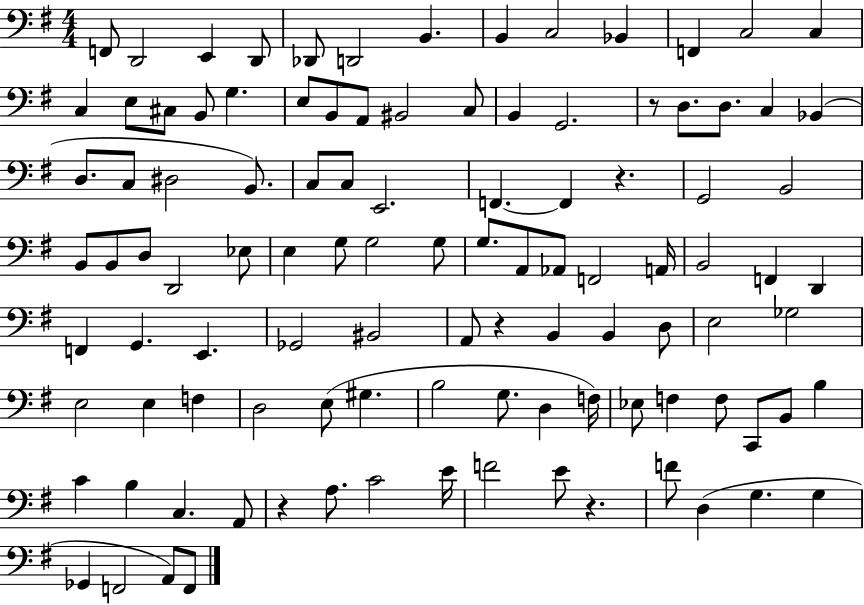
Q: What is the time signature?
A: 4/4